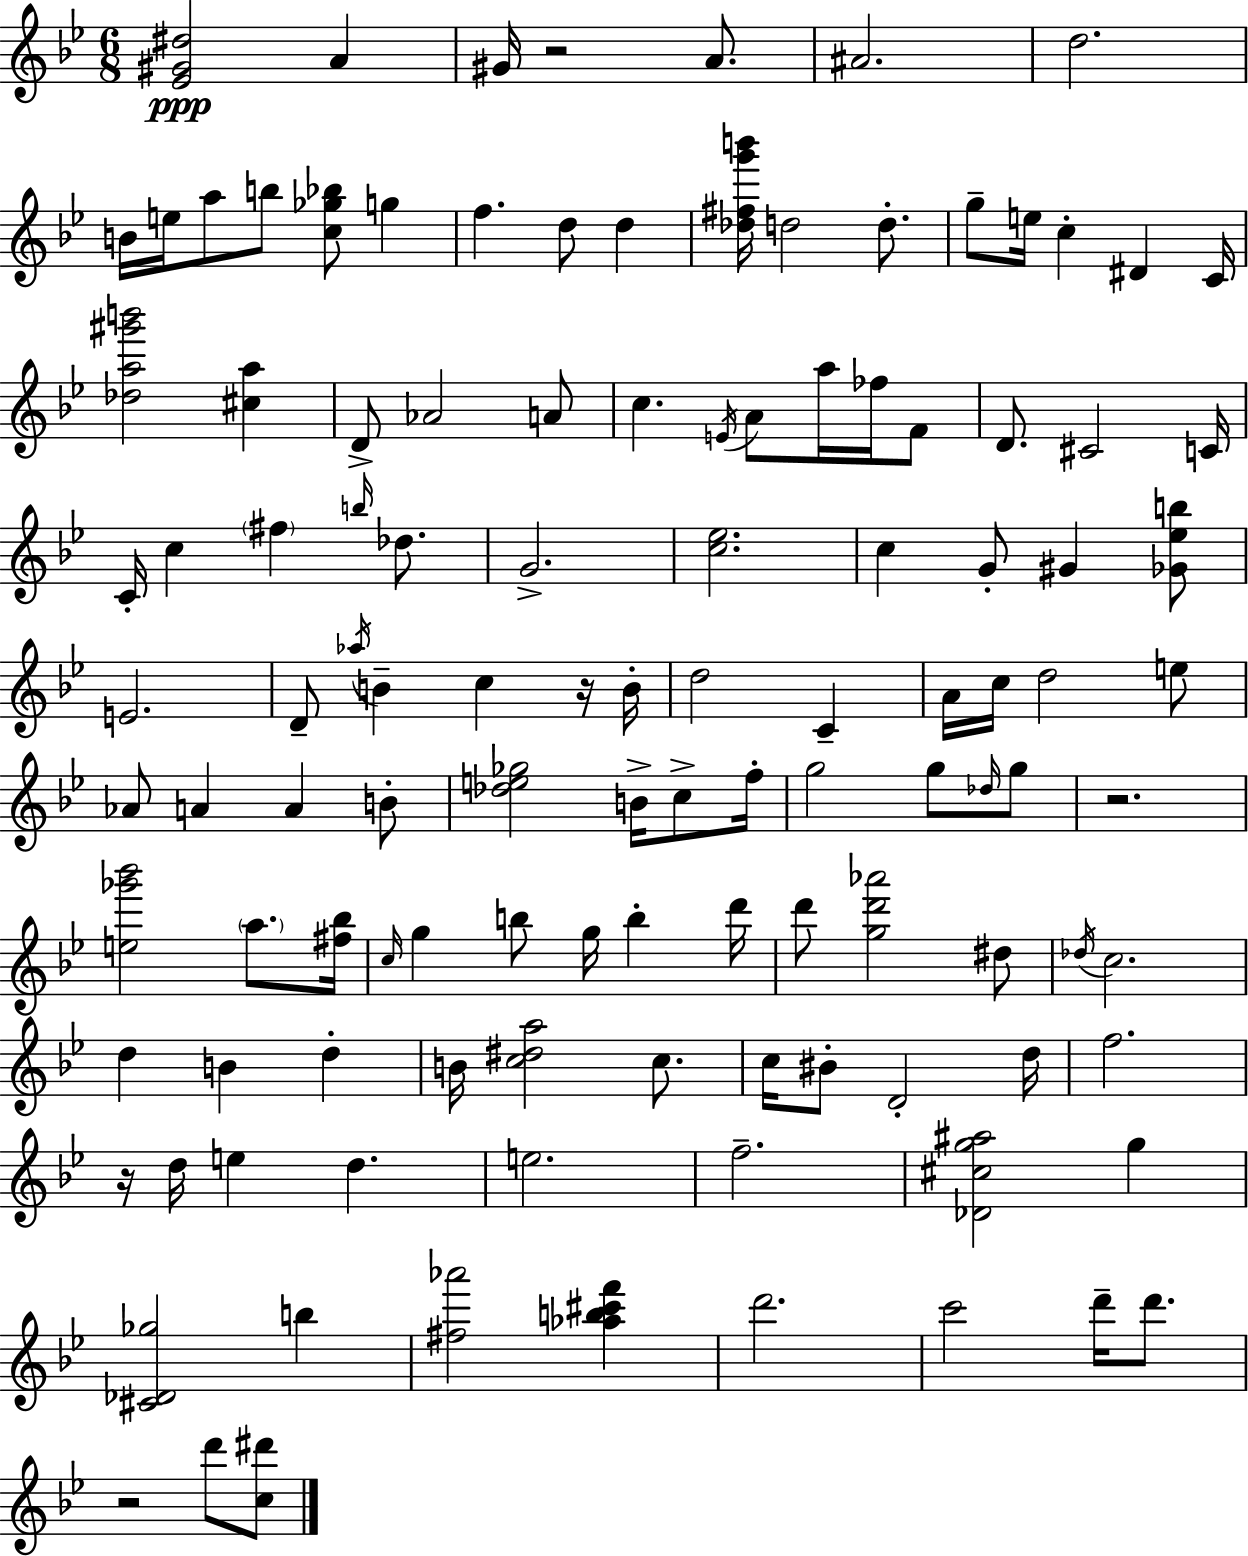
{
  \clef treble
  \numericTimeSignature
  \time 6/8
  \key g \minor
  <ees' gis' dis''>2\ppp a'4 | gis'16 r2 a'8. | ais'2. | d''2. | \break b'16 e''16 a''8 b''8 <c'' ges'' bes''>8 g''4 | f''4. d''8 d''4 | <des'' fis'' g''' b'''>16 d''2 d''8.-. | g''8-- e''16 c''4-. dis'4 c'16 | \break <des'' a'' gis''' b'''>2 <cis'' a''>4 | d'8-> aes'2 a'8 | c''4. \acciaccatura { e'16 } a'8 a''16 fes''16 f'8 | d'8. cis'2 c'16 | \break c'16-. c''4 \parenthesize fis''4 \grace { b''16 } des''8. | g'2.-> | <c'' ees''>2. | c''4 g'8-. gis'4 <ges' ees'' b''>8 | \break e'2. | d'8-- \acciaccatura { aes''16 } b'4-- c''4 r16 b'16-. | d''2 c'4-- | a'16 c''16 d''2 e''8 | \break aes'8 a'4 a'4 b'8-. | <des'' e'' ges''>2 b'16-> c''8-> f''16-. | g''2 g''8 \grace { des''16 } g''8 | r2. | \break <e'' ges''' bes'''>2 \parenthesize a''8. <fis'' bes''>16 | \grace { c''16 } g''4 b''8 g''16 b''4-. d'''16 | d'''8 <g'' d''' aes'''>2 dis''8 | \acciaccatura { des''16 } c''2. | \break d''4 b'4 d''4-. | b'16 <c'' dis'' a''>2 c''8. | c''16 bis'8-. d'2-. d''16 | f''2. | \break r16 d''16 e''4 d''4. | e''2. | f''2.-- | <des' cis'' g'' ais''>2 g''4 | \break <cis' des' ges''>2 b''4 | <fis'' aes'''>2 <aes'' b'' cis''' f'''>4 | d'''2. | c'''2 d'''16-- d'''8. | \break r2 d'''8 <c'' dis'''>8 | \bar "|."
}